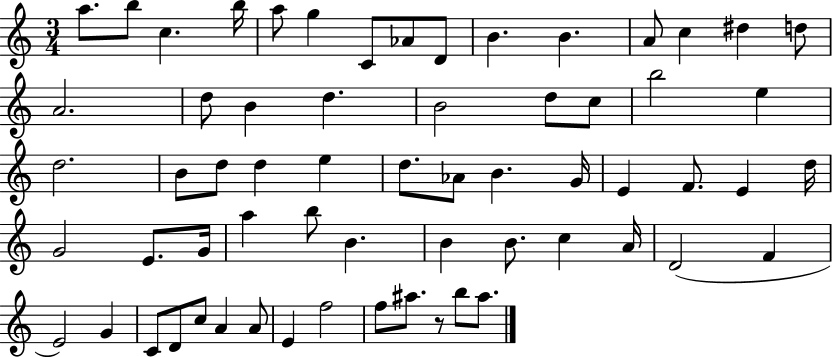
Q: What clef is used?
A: treble